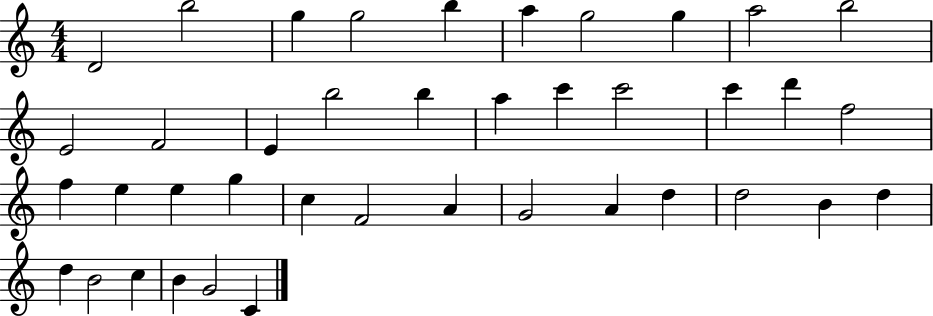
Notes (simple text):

D4/h B5/h G5/q G5/h B5/q A5/q G5/h G5/q A5/h B5/h E4/h F4/h E4/q B5/h B5/q A5/q C6/q C6/h C6/q D6/q F5/h F5/q E5/q E5/q G5/q C5/q F4/h A4/q G4/h A4/q D5/q D5/h B4/q D5/q D5/q B4/h C5/q B4/q G4/h C4/q